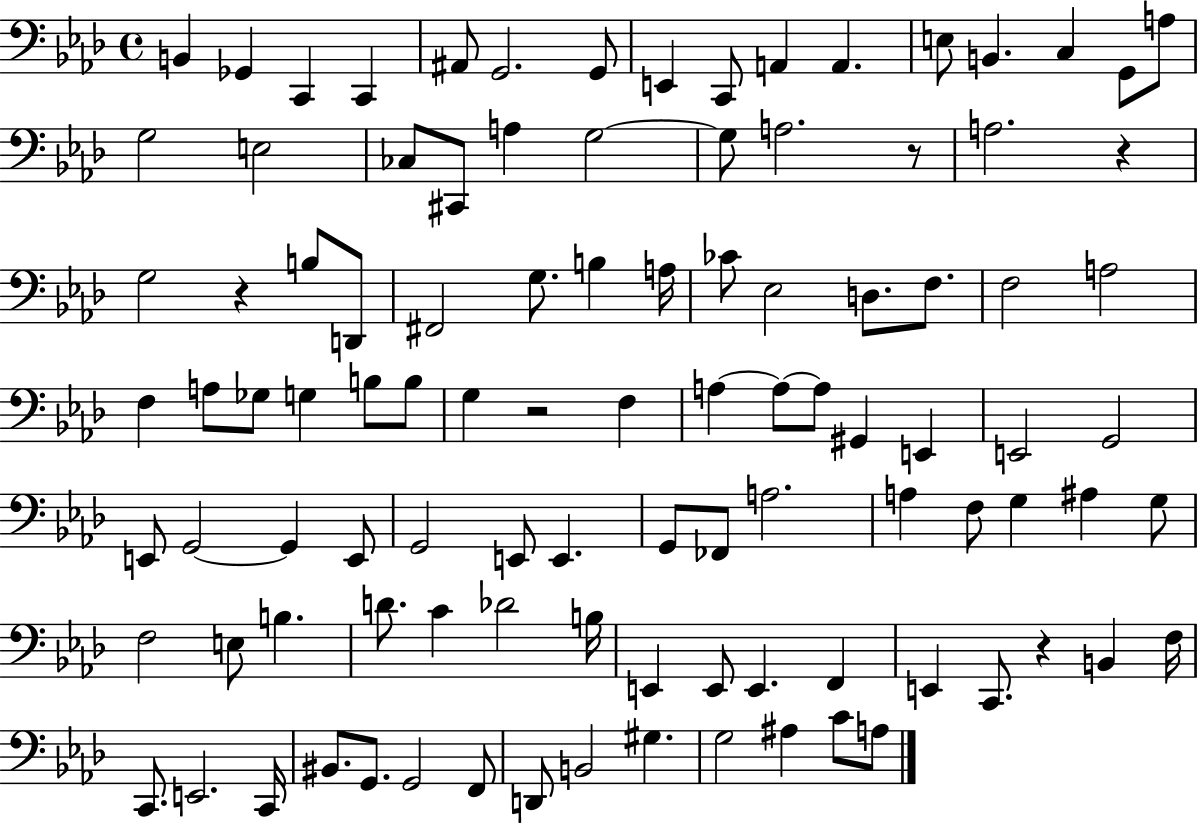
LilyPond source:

{
  \clef bass
  \time 4/4
  \defaultTimeSignature
  \key aes \major
  b,4 ges,4 c,4 c,4 | ais,8 g,2. g,8 | e,4 c,8 a,4 a,4. | e8 b,4. c4 g,8 a8 | \break g2 e2 | ces8 cis,8 a4 g2~ | g8 a2. r8 | a2. r4 | \break g2 r4 b8 d,8 | fis,2 g8. b4 a16 | ces'8 ees2 d8. f8. | f2 a2 | \break f4 a8 ges8 g4 b8 b8 | g4 r2 f4 | a4~ a8~ a8 gis,4 e,4 | e,2 g,2 | \break e,8 g,2~ g,4 e,8 | g,2 e,8 e,4. | g,8 fes,8 a2. | a4 f8 g4 ais4 g8 | \break f2 e8 b4. | d'8. c'4 des'2 b16 | e,4 e,8 e,4. f,4 | e,4 c,8. r4 b,4 f16 | \break c,8. e,2. c,16 | bis,8. g,8. g,2 f,8 | d,8 b,2 gis4. | g2 ais4 c'8 a8 | \break \bar "|."
}